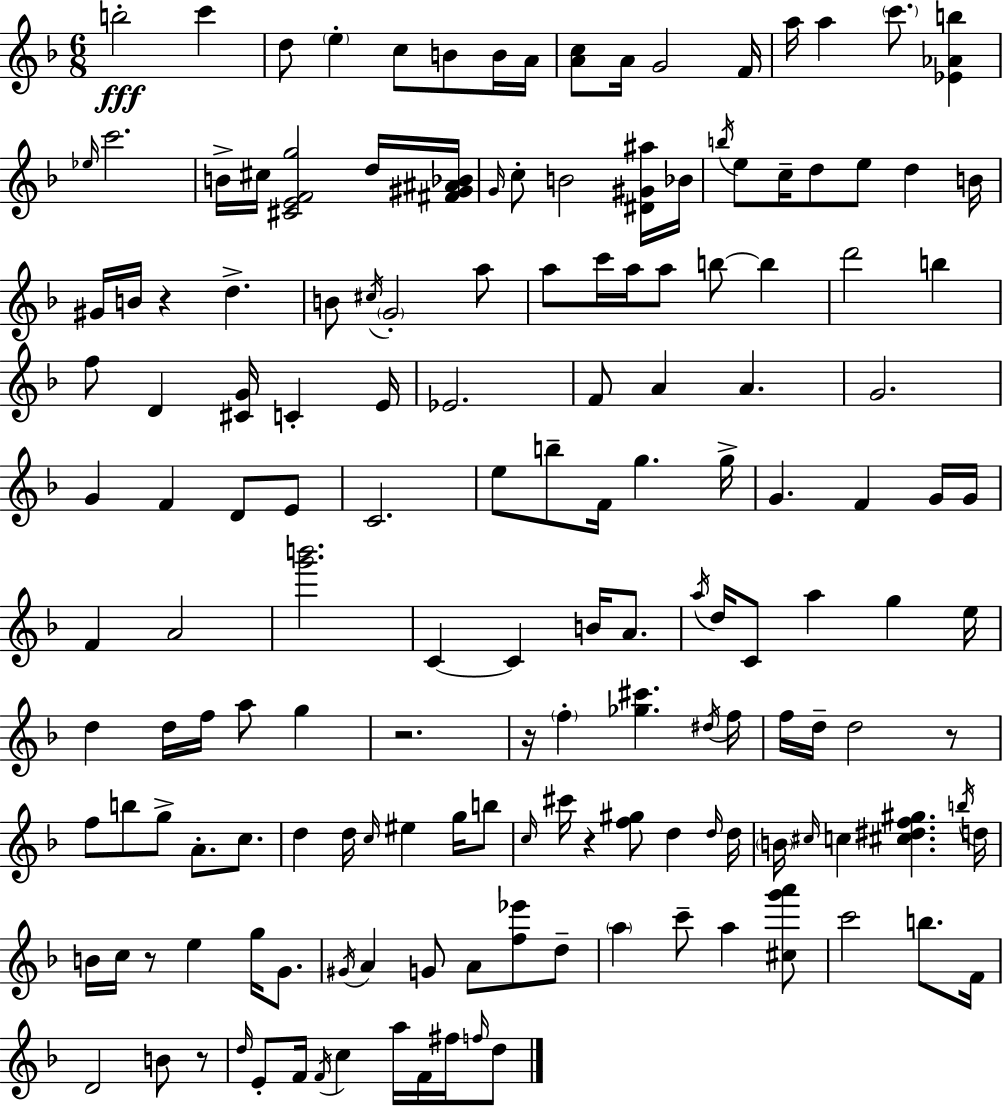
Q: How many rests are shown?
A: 7